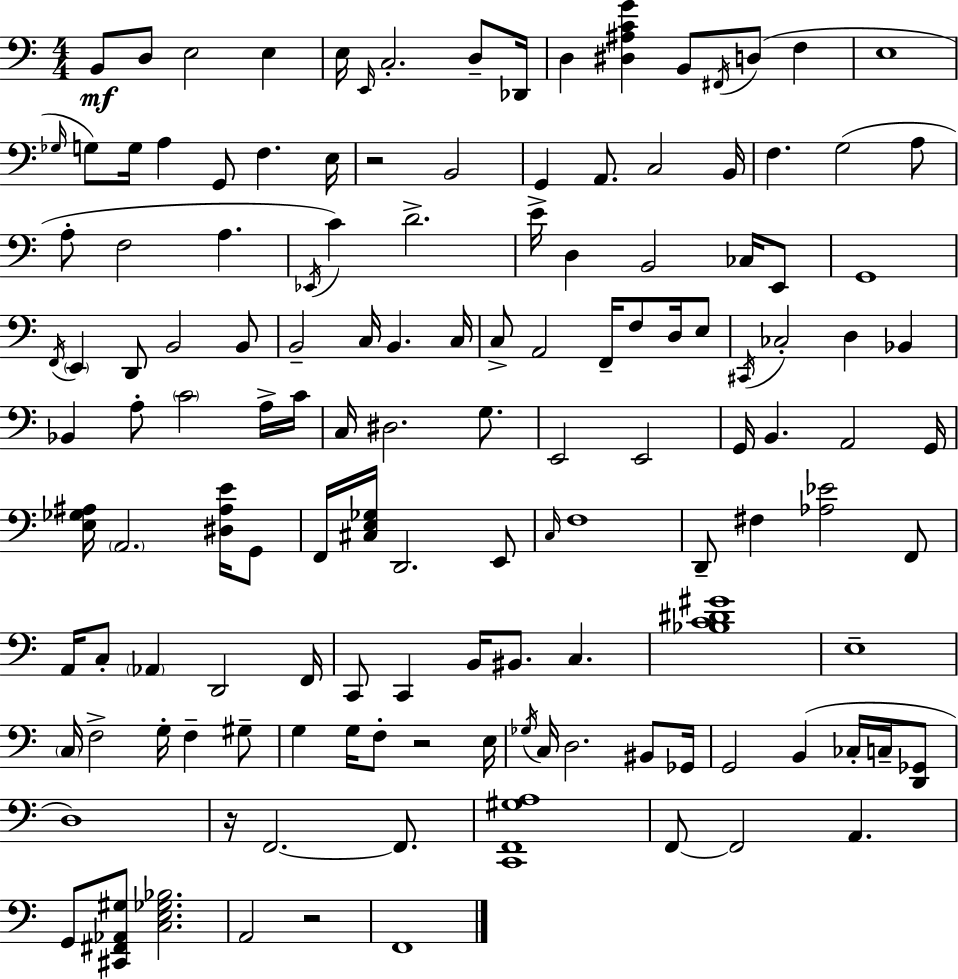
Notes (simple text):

B2/e D3/e E3/h E3/q E3/s {E2/s} C3/h. D3/e Db2/s D3/q [D#3,A#3,C4,G4]/q B2/e {F#2/s} D3/e F3/q E3/w {Gb3/s} G3/e G3/s A3/q G2/e F3/q. E3/s R/h B2/h G2/q A2/e. C3/h B2/s F3/q. G3/h A3/e A3/e F3/h A3/q. {Eb2/s} C4/q D4/h. E4/s D3/q B2/h Cb3/s E2/e G2/w {F2/s} E2/q D2/e B2/h B2/e B2/h C3/s B2/q. C3/s C3/e A2/h F2/s F3/e D3/s E3/e {C#2/s} Cb3/h D3/q Bb2/q Bb2/q A3/e C4/h A3/s C4/s C3/s D#3/h. G3/e. E2/h E2/h G2/s B2/q. A2/h G2/s [E3,Gb3,A#3]/s A2/h. [D#3,A#3,E4]/s G2/e F2/s [C#3,E3,Gb3]/s D2/h. E2/e {C3/s} F3/w D2/e F#3/q [Ab3,Eb4]/h F2/e A2/s C3/e Ab2/q D2/h F2/s C2/e C2/q B2/s B#2/e. C3/q. [Bb3,C4,D#4,G#4]/w E3/w C3/s F3/h G3/s F3/q G#3/e G3/q G3/s F3/e R/h E3/s {Gb3/s} C3/s D3/h. B#2/e Gb2/s G2/h B2/q Cb3/s C3/s [D2,Gb2]/e D3/w R/s F2/h. F2/e. [C2,F2,G#3,A3]/w F2/e F2/h A2/q. G2/e [C#2,F#2,Ab2,G#3]/e [C3,E3,Gb3,Bb3]/h. A2/h R/h F2/w